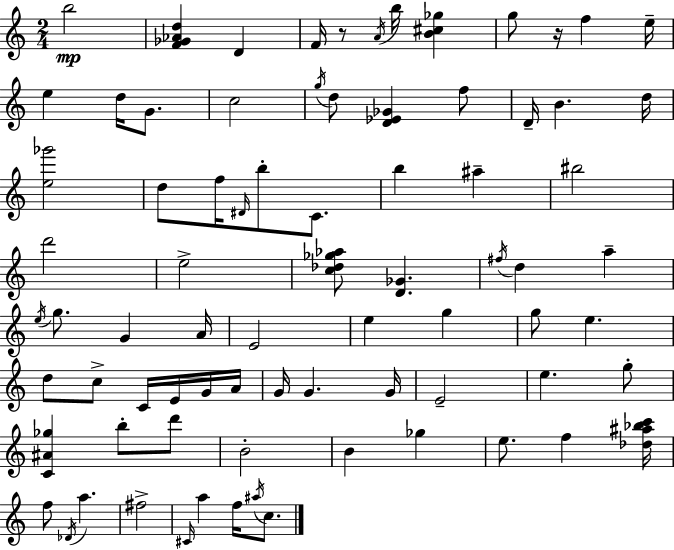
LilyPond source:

{
  \clef treble
  \numericTimeSignature
  \time 2/4
  \key a \minor
  b''2\mp | <f' ges' aes' d''>4 d'4 | f'16 r8 \acciaccatura { a'16 } b''16 <b' cis'' ges''>4 | g''8 r16 f''4 e''16-- | \break e''4 d''16 g'8. | c''2 | \acciaccatura { g''16 } d''8 <d' ees' ges'>4 f''8 | d'16-- b'4. d''16 | \break <e'' ges'''>2 | d''8 f''16 \grace { dis'16 } b''8-. c'8. | b''4 ais''4-- | bis''2 | \break d'''2 | e''2-> | <c'' des'' ges'' aes''>8 <d' ges'>4. | \acciaccatura { fis''16 } d''4 a''4-- | \break \acciaccatura { e''16 } g''8. g'4 a'16 | e'2 | e''4 g''4 | g''8 e''4. | \break d''8 c''8-> c'16 e'16 g'16 a'16 | g'16 g'4. g'16 | e'2-- | e''4. g''8-. | \break <c' ais' ges''>4 b''8-. d'''8 | b'2-. | b'4 ges''4 | e''8. f''4 <des'' ais'' bes'' c'''>16 | \break f''8 \acciaccatura { des'16 } a''4. | fis''2-> | \grace { cis'16 } a''4 f''16 \acciaccatura { ais''16 } c''8. | \bar "|."
}